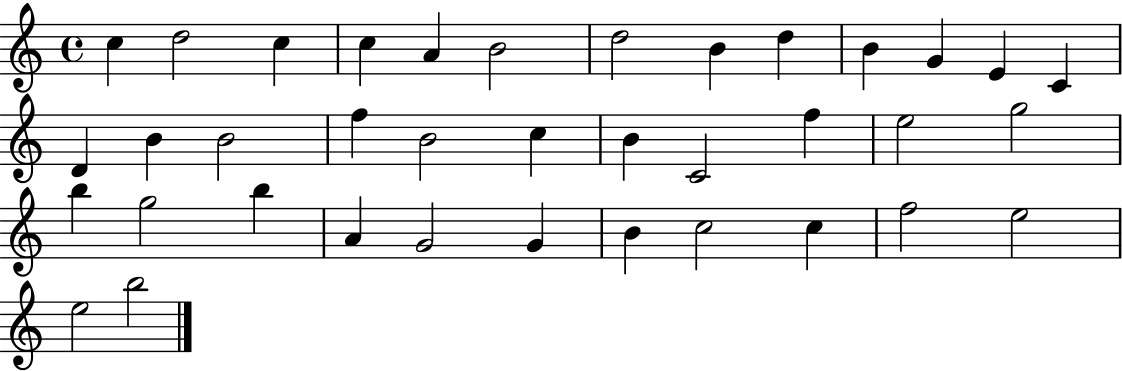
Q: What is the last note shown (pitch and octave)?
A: B5